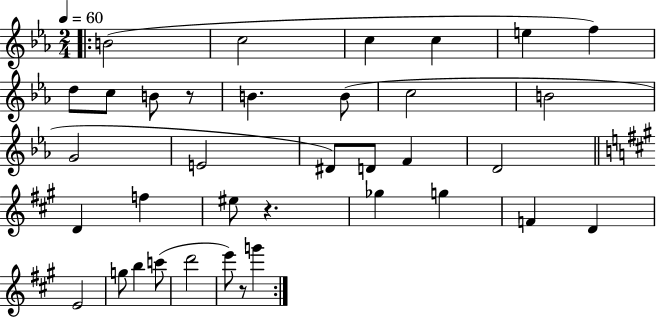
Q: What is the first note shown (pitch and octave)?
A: B4